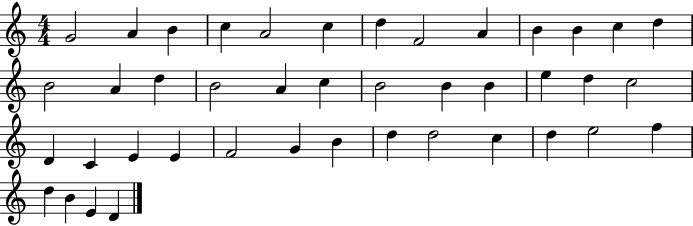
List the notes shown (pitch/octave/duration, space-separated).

G4/h A4/q B4/q C5/q A4/h C5/q D5/q F4/h A4/q B4/q B4/q C5/q D5/q B4/h A4/q D5/q B4/h A4/q C5/q B4/h B4/q B4/q E5/q D5/q C5/h D4/q C4/q E4/q E4/q F4/h G4/q B4/q D5/q D5/h C5/q D5/q E5/h F5/q D5/q B4/q E4/q D4/q